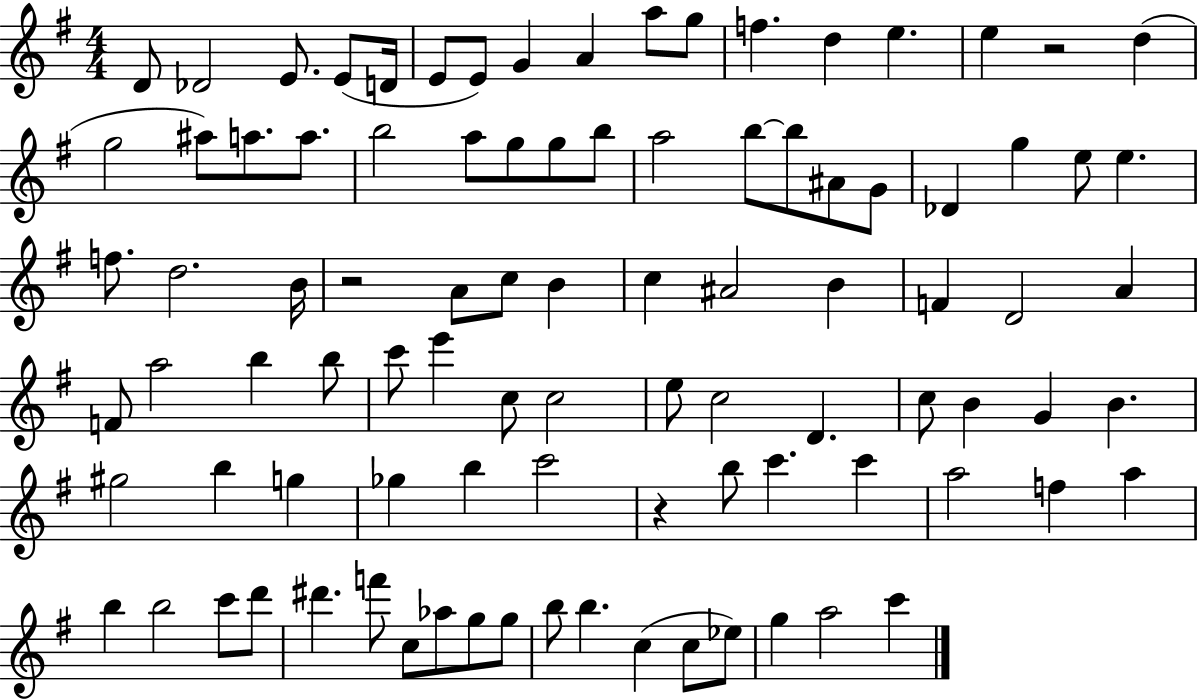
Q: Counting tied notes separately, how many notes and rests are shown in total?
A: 94